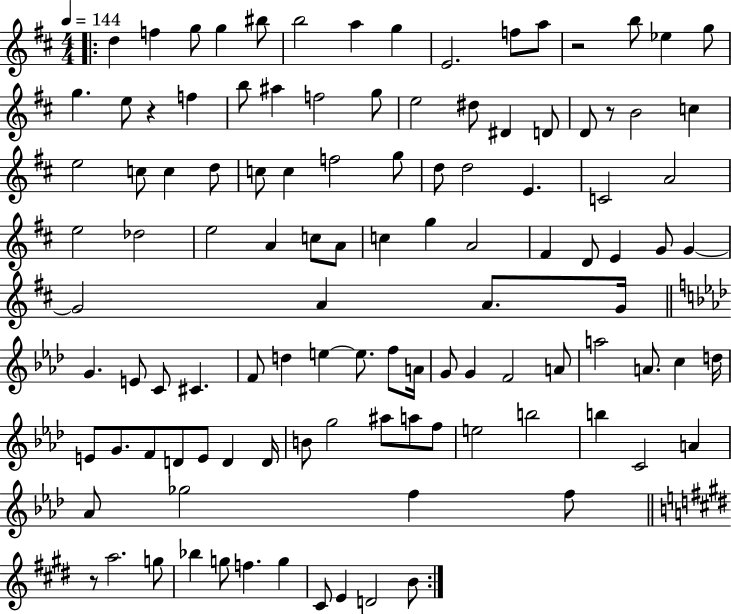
D5/q F5/q G5/e G5/q B#5/e B5/h A5/q G5/q E4/h. F5/e A5/e R/h B5/e Eb5/q G5/e G5/q. E5/e R/q F5/q B5/e A#5/q F5/h G5/e E5/h D#5/e D#4/q D4/e D4/e R/e B4/h C5/q E5/h C5/e C5/q D5/e C5/e C5/q F5/h G5/e D5/e D5/h E4/q. C4/h A4/h E5/h Db5/h E5/h A4/q C5/e A4/e C5/q G5/q A4/h F#4/q D4/e E4/q G4/e G4/q G4/h A4/q A4/e. G4/s G4/q. E4/e C4/e C#4/q. F4/e D5/q E5/q E5/e. F5/e A4/s G4/e G4/q F4/h A4/e A5/h A4/e. C5/q D5/s E4/e G4/e. F4/e D4/e E4/e D4/q D4/s B4/e G5/h A#5/e A5/e F5/e E5/h B5/h B5/q C4/h A4/q Ab4/e Gb5/h F5/q F5/e R/e A5/h. G5/e Bb5/q G5/e F5/q. G5/q C#4/e E4/q D4/h B4/e